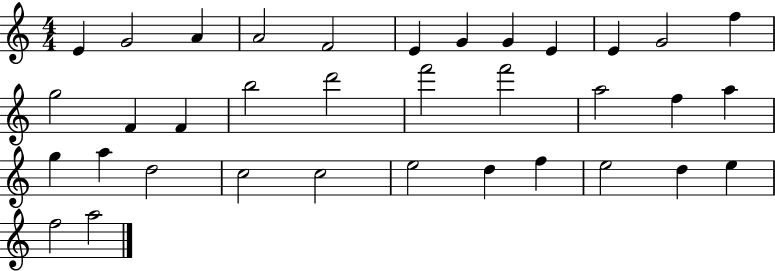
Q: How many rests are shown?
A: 0